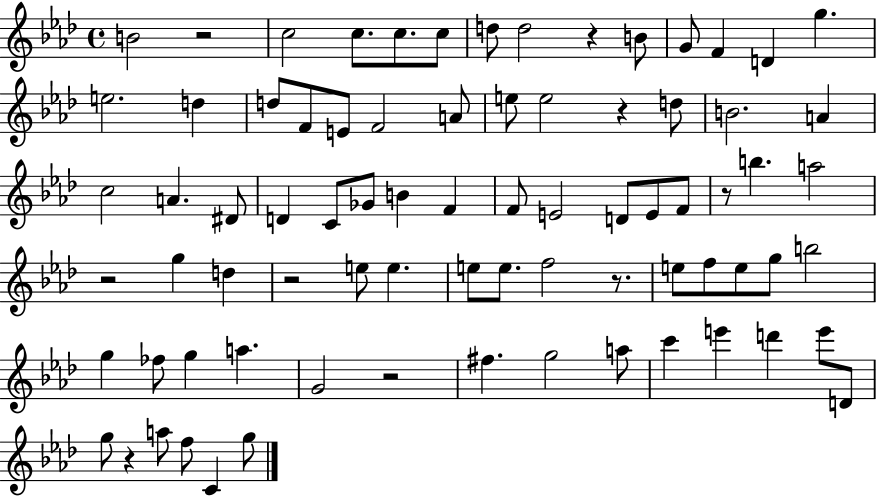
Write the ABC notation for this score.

X:1
T:
M:C
L:1/8
K:Ab
=B4 z4 | c4 c3/2 c3/2 c | =d =d4 z2 =B | G F2 =D2 g3 |
=e6 =d2 | =d F =E F4 =A | =e =e4 z2 =d | =B6 =A2 |
c4 =A3 ^D | =D2 C _G =B2 F2 | F =E4 =D =E F | z =b3 =a4 |
z4 g2 =d2 | z4 =e =e3 | =e =e3/2 f4 z3/2 | =e f =e g =b4 |
g2 _f g2 =a3 | G4 z4 | ^f3 g4 =a | c'2 =e'2 =d'2 =e' =D |
g z2 =a f C2 g |]